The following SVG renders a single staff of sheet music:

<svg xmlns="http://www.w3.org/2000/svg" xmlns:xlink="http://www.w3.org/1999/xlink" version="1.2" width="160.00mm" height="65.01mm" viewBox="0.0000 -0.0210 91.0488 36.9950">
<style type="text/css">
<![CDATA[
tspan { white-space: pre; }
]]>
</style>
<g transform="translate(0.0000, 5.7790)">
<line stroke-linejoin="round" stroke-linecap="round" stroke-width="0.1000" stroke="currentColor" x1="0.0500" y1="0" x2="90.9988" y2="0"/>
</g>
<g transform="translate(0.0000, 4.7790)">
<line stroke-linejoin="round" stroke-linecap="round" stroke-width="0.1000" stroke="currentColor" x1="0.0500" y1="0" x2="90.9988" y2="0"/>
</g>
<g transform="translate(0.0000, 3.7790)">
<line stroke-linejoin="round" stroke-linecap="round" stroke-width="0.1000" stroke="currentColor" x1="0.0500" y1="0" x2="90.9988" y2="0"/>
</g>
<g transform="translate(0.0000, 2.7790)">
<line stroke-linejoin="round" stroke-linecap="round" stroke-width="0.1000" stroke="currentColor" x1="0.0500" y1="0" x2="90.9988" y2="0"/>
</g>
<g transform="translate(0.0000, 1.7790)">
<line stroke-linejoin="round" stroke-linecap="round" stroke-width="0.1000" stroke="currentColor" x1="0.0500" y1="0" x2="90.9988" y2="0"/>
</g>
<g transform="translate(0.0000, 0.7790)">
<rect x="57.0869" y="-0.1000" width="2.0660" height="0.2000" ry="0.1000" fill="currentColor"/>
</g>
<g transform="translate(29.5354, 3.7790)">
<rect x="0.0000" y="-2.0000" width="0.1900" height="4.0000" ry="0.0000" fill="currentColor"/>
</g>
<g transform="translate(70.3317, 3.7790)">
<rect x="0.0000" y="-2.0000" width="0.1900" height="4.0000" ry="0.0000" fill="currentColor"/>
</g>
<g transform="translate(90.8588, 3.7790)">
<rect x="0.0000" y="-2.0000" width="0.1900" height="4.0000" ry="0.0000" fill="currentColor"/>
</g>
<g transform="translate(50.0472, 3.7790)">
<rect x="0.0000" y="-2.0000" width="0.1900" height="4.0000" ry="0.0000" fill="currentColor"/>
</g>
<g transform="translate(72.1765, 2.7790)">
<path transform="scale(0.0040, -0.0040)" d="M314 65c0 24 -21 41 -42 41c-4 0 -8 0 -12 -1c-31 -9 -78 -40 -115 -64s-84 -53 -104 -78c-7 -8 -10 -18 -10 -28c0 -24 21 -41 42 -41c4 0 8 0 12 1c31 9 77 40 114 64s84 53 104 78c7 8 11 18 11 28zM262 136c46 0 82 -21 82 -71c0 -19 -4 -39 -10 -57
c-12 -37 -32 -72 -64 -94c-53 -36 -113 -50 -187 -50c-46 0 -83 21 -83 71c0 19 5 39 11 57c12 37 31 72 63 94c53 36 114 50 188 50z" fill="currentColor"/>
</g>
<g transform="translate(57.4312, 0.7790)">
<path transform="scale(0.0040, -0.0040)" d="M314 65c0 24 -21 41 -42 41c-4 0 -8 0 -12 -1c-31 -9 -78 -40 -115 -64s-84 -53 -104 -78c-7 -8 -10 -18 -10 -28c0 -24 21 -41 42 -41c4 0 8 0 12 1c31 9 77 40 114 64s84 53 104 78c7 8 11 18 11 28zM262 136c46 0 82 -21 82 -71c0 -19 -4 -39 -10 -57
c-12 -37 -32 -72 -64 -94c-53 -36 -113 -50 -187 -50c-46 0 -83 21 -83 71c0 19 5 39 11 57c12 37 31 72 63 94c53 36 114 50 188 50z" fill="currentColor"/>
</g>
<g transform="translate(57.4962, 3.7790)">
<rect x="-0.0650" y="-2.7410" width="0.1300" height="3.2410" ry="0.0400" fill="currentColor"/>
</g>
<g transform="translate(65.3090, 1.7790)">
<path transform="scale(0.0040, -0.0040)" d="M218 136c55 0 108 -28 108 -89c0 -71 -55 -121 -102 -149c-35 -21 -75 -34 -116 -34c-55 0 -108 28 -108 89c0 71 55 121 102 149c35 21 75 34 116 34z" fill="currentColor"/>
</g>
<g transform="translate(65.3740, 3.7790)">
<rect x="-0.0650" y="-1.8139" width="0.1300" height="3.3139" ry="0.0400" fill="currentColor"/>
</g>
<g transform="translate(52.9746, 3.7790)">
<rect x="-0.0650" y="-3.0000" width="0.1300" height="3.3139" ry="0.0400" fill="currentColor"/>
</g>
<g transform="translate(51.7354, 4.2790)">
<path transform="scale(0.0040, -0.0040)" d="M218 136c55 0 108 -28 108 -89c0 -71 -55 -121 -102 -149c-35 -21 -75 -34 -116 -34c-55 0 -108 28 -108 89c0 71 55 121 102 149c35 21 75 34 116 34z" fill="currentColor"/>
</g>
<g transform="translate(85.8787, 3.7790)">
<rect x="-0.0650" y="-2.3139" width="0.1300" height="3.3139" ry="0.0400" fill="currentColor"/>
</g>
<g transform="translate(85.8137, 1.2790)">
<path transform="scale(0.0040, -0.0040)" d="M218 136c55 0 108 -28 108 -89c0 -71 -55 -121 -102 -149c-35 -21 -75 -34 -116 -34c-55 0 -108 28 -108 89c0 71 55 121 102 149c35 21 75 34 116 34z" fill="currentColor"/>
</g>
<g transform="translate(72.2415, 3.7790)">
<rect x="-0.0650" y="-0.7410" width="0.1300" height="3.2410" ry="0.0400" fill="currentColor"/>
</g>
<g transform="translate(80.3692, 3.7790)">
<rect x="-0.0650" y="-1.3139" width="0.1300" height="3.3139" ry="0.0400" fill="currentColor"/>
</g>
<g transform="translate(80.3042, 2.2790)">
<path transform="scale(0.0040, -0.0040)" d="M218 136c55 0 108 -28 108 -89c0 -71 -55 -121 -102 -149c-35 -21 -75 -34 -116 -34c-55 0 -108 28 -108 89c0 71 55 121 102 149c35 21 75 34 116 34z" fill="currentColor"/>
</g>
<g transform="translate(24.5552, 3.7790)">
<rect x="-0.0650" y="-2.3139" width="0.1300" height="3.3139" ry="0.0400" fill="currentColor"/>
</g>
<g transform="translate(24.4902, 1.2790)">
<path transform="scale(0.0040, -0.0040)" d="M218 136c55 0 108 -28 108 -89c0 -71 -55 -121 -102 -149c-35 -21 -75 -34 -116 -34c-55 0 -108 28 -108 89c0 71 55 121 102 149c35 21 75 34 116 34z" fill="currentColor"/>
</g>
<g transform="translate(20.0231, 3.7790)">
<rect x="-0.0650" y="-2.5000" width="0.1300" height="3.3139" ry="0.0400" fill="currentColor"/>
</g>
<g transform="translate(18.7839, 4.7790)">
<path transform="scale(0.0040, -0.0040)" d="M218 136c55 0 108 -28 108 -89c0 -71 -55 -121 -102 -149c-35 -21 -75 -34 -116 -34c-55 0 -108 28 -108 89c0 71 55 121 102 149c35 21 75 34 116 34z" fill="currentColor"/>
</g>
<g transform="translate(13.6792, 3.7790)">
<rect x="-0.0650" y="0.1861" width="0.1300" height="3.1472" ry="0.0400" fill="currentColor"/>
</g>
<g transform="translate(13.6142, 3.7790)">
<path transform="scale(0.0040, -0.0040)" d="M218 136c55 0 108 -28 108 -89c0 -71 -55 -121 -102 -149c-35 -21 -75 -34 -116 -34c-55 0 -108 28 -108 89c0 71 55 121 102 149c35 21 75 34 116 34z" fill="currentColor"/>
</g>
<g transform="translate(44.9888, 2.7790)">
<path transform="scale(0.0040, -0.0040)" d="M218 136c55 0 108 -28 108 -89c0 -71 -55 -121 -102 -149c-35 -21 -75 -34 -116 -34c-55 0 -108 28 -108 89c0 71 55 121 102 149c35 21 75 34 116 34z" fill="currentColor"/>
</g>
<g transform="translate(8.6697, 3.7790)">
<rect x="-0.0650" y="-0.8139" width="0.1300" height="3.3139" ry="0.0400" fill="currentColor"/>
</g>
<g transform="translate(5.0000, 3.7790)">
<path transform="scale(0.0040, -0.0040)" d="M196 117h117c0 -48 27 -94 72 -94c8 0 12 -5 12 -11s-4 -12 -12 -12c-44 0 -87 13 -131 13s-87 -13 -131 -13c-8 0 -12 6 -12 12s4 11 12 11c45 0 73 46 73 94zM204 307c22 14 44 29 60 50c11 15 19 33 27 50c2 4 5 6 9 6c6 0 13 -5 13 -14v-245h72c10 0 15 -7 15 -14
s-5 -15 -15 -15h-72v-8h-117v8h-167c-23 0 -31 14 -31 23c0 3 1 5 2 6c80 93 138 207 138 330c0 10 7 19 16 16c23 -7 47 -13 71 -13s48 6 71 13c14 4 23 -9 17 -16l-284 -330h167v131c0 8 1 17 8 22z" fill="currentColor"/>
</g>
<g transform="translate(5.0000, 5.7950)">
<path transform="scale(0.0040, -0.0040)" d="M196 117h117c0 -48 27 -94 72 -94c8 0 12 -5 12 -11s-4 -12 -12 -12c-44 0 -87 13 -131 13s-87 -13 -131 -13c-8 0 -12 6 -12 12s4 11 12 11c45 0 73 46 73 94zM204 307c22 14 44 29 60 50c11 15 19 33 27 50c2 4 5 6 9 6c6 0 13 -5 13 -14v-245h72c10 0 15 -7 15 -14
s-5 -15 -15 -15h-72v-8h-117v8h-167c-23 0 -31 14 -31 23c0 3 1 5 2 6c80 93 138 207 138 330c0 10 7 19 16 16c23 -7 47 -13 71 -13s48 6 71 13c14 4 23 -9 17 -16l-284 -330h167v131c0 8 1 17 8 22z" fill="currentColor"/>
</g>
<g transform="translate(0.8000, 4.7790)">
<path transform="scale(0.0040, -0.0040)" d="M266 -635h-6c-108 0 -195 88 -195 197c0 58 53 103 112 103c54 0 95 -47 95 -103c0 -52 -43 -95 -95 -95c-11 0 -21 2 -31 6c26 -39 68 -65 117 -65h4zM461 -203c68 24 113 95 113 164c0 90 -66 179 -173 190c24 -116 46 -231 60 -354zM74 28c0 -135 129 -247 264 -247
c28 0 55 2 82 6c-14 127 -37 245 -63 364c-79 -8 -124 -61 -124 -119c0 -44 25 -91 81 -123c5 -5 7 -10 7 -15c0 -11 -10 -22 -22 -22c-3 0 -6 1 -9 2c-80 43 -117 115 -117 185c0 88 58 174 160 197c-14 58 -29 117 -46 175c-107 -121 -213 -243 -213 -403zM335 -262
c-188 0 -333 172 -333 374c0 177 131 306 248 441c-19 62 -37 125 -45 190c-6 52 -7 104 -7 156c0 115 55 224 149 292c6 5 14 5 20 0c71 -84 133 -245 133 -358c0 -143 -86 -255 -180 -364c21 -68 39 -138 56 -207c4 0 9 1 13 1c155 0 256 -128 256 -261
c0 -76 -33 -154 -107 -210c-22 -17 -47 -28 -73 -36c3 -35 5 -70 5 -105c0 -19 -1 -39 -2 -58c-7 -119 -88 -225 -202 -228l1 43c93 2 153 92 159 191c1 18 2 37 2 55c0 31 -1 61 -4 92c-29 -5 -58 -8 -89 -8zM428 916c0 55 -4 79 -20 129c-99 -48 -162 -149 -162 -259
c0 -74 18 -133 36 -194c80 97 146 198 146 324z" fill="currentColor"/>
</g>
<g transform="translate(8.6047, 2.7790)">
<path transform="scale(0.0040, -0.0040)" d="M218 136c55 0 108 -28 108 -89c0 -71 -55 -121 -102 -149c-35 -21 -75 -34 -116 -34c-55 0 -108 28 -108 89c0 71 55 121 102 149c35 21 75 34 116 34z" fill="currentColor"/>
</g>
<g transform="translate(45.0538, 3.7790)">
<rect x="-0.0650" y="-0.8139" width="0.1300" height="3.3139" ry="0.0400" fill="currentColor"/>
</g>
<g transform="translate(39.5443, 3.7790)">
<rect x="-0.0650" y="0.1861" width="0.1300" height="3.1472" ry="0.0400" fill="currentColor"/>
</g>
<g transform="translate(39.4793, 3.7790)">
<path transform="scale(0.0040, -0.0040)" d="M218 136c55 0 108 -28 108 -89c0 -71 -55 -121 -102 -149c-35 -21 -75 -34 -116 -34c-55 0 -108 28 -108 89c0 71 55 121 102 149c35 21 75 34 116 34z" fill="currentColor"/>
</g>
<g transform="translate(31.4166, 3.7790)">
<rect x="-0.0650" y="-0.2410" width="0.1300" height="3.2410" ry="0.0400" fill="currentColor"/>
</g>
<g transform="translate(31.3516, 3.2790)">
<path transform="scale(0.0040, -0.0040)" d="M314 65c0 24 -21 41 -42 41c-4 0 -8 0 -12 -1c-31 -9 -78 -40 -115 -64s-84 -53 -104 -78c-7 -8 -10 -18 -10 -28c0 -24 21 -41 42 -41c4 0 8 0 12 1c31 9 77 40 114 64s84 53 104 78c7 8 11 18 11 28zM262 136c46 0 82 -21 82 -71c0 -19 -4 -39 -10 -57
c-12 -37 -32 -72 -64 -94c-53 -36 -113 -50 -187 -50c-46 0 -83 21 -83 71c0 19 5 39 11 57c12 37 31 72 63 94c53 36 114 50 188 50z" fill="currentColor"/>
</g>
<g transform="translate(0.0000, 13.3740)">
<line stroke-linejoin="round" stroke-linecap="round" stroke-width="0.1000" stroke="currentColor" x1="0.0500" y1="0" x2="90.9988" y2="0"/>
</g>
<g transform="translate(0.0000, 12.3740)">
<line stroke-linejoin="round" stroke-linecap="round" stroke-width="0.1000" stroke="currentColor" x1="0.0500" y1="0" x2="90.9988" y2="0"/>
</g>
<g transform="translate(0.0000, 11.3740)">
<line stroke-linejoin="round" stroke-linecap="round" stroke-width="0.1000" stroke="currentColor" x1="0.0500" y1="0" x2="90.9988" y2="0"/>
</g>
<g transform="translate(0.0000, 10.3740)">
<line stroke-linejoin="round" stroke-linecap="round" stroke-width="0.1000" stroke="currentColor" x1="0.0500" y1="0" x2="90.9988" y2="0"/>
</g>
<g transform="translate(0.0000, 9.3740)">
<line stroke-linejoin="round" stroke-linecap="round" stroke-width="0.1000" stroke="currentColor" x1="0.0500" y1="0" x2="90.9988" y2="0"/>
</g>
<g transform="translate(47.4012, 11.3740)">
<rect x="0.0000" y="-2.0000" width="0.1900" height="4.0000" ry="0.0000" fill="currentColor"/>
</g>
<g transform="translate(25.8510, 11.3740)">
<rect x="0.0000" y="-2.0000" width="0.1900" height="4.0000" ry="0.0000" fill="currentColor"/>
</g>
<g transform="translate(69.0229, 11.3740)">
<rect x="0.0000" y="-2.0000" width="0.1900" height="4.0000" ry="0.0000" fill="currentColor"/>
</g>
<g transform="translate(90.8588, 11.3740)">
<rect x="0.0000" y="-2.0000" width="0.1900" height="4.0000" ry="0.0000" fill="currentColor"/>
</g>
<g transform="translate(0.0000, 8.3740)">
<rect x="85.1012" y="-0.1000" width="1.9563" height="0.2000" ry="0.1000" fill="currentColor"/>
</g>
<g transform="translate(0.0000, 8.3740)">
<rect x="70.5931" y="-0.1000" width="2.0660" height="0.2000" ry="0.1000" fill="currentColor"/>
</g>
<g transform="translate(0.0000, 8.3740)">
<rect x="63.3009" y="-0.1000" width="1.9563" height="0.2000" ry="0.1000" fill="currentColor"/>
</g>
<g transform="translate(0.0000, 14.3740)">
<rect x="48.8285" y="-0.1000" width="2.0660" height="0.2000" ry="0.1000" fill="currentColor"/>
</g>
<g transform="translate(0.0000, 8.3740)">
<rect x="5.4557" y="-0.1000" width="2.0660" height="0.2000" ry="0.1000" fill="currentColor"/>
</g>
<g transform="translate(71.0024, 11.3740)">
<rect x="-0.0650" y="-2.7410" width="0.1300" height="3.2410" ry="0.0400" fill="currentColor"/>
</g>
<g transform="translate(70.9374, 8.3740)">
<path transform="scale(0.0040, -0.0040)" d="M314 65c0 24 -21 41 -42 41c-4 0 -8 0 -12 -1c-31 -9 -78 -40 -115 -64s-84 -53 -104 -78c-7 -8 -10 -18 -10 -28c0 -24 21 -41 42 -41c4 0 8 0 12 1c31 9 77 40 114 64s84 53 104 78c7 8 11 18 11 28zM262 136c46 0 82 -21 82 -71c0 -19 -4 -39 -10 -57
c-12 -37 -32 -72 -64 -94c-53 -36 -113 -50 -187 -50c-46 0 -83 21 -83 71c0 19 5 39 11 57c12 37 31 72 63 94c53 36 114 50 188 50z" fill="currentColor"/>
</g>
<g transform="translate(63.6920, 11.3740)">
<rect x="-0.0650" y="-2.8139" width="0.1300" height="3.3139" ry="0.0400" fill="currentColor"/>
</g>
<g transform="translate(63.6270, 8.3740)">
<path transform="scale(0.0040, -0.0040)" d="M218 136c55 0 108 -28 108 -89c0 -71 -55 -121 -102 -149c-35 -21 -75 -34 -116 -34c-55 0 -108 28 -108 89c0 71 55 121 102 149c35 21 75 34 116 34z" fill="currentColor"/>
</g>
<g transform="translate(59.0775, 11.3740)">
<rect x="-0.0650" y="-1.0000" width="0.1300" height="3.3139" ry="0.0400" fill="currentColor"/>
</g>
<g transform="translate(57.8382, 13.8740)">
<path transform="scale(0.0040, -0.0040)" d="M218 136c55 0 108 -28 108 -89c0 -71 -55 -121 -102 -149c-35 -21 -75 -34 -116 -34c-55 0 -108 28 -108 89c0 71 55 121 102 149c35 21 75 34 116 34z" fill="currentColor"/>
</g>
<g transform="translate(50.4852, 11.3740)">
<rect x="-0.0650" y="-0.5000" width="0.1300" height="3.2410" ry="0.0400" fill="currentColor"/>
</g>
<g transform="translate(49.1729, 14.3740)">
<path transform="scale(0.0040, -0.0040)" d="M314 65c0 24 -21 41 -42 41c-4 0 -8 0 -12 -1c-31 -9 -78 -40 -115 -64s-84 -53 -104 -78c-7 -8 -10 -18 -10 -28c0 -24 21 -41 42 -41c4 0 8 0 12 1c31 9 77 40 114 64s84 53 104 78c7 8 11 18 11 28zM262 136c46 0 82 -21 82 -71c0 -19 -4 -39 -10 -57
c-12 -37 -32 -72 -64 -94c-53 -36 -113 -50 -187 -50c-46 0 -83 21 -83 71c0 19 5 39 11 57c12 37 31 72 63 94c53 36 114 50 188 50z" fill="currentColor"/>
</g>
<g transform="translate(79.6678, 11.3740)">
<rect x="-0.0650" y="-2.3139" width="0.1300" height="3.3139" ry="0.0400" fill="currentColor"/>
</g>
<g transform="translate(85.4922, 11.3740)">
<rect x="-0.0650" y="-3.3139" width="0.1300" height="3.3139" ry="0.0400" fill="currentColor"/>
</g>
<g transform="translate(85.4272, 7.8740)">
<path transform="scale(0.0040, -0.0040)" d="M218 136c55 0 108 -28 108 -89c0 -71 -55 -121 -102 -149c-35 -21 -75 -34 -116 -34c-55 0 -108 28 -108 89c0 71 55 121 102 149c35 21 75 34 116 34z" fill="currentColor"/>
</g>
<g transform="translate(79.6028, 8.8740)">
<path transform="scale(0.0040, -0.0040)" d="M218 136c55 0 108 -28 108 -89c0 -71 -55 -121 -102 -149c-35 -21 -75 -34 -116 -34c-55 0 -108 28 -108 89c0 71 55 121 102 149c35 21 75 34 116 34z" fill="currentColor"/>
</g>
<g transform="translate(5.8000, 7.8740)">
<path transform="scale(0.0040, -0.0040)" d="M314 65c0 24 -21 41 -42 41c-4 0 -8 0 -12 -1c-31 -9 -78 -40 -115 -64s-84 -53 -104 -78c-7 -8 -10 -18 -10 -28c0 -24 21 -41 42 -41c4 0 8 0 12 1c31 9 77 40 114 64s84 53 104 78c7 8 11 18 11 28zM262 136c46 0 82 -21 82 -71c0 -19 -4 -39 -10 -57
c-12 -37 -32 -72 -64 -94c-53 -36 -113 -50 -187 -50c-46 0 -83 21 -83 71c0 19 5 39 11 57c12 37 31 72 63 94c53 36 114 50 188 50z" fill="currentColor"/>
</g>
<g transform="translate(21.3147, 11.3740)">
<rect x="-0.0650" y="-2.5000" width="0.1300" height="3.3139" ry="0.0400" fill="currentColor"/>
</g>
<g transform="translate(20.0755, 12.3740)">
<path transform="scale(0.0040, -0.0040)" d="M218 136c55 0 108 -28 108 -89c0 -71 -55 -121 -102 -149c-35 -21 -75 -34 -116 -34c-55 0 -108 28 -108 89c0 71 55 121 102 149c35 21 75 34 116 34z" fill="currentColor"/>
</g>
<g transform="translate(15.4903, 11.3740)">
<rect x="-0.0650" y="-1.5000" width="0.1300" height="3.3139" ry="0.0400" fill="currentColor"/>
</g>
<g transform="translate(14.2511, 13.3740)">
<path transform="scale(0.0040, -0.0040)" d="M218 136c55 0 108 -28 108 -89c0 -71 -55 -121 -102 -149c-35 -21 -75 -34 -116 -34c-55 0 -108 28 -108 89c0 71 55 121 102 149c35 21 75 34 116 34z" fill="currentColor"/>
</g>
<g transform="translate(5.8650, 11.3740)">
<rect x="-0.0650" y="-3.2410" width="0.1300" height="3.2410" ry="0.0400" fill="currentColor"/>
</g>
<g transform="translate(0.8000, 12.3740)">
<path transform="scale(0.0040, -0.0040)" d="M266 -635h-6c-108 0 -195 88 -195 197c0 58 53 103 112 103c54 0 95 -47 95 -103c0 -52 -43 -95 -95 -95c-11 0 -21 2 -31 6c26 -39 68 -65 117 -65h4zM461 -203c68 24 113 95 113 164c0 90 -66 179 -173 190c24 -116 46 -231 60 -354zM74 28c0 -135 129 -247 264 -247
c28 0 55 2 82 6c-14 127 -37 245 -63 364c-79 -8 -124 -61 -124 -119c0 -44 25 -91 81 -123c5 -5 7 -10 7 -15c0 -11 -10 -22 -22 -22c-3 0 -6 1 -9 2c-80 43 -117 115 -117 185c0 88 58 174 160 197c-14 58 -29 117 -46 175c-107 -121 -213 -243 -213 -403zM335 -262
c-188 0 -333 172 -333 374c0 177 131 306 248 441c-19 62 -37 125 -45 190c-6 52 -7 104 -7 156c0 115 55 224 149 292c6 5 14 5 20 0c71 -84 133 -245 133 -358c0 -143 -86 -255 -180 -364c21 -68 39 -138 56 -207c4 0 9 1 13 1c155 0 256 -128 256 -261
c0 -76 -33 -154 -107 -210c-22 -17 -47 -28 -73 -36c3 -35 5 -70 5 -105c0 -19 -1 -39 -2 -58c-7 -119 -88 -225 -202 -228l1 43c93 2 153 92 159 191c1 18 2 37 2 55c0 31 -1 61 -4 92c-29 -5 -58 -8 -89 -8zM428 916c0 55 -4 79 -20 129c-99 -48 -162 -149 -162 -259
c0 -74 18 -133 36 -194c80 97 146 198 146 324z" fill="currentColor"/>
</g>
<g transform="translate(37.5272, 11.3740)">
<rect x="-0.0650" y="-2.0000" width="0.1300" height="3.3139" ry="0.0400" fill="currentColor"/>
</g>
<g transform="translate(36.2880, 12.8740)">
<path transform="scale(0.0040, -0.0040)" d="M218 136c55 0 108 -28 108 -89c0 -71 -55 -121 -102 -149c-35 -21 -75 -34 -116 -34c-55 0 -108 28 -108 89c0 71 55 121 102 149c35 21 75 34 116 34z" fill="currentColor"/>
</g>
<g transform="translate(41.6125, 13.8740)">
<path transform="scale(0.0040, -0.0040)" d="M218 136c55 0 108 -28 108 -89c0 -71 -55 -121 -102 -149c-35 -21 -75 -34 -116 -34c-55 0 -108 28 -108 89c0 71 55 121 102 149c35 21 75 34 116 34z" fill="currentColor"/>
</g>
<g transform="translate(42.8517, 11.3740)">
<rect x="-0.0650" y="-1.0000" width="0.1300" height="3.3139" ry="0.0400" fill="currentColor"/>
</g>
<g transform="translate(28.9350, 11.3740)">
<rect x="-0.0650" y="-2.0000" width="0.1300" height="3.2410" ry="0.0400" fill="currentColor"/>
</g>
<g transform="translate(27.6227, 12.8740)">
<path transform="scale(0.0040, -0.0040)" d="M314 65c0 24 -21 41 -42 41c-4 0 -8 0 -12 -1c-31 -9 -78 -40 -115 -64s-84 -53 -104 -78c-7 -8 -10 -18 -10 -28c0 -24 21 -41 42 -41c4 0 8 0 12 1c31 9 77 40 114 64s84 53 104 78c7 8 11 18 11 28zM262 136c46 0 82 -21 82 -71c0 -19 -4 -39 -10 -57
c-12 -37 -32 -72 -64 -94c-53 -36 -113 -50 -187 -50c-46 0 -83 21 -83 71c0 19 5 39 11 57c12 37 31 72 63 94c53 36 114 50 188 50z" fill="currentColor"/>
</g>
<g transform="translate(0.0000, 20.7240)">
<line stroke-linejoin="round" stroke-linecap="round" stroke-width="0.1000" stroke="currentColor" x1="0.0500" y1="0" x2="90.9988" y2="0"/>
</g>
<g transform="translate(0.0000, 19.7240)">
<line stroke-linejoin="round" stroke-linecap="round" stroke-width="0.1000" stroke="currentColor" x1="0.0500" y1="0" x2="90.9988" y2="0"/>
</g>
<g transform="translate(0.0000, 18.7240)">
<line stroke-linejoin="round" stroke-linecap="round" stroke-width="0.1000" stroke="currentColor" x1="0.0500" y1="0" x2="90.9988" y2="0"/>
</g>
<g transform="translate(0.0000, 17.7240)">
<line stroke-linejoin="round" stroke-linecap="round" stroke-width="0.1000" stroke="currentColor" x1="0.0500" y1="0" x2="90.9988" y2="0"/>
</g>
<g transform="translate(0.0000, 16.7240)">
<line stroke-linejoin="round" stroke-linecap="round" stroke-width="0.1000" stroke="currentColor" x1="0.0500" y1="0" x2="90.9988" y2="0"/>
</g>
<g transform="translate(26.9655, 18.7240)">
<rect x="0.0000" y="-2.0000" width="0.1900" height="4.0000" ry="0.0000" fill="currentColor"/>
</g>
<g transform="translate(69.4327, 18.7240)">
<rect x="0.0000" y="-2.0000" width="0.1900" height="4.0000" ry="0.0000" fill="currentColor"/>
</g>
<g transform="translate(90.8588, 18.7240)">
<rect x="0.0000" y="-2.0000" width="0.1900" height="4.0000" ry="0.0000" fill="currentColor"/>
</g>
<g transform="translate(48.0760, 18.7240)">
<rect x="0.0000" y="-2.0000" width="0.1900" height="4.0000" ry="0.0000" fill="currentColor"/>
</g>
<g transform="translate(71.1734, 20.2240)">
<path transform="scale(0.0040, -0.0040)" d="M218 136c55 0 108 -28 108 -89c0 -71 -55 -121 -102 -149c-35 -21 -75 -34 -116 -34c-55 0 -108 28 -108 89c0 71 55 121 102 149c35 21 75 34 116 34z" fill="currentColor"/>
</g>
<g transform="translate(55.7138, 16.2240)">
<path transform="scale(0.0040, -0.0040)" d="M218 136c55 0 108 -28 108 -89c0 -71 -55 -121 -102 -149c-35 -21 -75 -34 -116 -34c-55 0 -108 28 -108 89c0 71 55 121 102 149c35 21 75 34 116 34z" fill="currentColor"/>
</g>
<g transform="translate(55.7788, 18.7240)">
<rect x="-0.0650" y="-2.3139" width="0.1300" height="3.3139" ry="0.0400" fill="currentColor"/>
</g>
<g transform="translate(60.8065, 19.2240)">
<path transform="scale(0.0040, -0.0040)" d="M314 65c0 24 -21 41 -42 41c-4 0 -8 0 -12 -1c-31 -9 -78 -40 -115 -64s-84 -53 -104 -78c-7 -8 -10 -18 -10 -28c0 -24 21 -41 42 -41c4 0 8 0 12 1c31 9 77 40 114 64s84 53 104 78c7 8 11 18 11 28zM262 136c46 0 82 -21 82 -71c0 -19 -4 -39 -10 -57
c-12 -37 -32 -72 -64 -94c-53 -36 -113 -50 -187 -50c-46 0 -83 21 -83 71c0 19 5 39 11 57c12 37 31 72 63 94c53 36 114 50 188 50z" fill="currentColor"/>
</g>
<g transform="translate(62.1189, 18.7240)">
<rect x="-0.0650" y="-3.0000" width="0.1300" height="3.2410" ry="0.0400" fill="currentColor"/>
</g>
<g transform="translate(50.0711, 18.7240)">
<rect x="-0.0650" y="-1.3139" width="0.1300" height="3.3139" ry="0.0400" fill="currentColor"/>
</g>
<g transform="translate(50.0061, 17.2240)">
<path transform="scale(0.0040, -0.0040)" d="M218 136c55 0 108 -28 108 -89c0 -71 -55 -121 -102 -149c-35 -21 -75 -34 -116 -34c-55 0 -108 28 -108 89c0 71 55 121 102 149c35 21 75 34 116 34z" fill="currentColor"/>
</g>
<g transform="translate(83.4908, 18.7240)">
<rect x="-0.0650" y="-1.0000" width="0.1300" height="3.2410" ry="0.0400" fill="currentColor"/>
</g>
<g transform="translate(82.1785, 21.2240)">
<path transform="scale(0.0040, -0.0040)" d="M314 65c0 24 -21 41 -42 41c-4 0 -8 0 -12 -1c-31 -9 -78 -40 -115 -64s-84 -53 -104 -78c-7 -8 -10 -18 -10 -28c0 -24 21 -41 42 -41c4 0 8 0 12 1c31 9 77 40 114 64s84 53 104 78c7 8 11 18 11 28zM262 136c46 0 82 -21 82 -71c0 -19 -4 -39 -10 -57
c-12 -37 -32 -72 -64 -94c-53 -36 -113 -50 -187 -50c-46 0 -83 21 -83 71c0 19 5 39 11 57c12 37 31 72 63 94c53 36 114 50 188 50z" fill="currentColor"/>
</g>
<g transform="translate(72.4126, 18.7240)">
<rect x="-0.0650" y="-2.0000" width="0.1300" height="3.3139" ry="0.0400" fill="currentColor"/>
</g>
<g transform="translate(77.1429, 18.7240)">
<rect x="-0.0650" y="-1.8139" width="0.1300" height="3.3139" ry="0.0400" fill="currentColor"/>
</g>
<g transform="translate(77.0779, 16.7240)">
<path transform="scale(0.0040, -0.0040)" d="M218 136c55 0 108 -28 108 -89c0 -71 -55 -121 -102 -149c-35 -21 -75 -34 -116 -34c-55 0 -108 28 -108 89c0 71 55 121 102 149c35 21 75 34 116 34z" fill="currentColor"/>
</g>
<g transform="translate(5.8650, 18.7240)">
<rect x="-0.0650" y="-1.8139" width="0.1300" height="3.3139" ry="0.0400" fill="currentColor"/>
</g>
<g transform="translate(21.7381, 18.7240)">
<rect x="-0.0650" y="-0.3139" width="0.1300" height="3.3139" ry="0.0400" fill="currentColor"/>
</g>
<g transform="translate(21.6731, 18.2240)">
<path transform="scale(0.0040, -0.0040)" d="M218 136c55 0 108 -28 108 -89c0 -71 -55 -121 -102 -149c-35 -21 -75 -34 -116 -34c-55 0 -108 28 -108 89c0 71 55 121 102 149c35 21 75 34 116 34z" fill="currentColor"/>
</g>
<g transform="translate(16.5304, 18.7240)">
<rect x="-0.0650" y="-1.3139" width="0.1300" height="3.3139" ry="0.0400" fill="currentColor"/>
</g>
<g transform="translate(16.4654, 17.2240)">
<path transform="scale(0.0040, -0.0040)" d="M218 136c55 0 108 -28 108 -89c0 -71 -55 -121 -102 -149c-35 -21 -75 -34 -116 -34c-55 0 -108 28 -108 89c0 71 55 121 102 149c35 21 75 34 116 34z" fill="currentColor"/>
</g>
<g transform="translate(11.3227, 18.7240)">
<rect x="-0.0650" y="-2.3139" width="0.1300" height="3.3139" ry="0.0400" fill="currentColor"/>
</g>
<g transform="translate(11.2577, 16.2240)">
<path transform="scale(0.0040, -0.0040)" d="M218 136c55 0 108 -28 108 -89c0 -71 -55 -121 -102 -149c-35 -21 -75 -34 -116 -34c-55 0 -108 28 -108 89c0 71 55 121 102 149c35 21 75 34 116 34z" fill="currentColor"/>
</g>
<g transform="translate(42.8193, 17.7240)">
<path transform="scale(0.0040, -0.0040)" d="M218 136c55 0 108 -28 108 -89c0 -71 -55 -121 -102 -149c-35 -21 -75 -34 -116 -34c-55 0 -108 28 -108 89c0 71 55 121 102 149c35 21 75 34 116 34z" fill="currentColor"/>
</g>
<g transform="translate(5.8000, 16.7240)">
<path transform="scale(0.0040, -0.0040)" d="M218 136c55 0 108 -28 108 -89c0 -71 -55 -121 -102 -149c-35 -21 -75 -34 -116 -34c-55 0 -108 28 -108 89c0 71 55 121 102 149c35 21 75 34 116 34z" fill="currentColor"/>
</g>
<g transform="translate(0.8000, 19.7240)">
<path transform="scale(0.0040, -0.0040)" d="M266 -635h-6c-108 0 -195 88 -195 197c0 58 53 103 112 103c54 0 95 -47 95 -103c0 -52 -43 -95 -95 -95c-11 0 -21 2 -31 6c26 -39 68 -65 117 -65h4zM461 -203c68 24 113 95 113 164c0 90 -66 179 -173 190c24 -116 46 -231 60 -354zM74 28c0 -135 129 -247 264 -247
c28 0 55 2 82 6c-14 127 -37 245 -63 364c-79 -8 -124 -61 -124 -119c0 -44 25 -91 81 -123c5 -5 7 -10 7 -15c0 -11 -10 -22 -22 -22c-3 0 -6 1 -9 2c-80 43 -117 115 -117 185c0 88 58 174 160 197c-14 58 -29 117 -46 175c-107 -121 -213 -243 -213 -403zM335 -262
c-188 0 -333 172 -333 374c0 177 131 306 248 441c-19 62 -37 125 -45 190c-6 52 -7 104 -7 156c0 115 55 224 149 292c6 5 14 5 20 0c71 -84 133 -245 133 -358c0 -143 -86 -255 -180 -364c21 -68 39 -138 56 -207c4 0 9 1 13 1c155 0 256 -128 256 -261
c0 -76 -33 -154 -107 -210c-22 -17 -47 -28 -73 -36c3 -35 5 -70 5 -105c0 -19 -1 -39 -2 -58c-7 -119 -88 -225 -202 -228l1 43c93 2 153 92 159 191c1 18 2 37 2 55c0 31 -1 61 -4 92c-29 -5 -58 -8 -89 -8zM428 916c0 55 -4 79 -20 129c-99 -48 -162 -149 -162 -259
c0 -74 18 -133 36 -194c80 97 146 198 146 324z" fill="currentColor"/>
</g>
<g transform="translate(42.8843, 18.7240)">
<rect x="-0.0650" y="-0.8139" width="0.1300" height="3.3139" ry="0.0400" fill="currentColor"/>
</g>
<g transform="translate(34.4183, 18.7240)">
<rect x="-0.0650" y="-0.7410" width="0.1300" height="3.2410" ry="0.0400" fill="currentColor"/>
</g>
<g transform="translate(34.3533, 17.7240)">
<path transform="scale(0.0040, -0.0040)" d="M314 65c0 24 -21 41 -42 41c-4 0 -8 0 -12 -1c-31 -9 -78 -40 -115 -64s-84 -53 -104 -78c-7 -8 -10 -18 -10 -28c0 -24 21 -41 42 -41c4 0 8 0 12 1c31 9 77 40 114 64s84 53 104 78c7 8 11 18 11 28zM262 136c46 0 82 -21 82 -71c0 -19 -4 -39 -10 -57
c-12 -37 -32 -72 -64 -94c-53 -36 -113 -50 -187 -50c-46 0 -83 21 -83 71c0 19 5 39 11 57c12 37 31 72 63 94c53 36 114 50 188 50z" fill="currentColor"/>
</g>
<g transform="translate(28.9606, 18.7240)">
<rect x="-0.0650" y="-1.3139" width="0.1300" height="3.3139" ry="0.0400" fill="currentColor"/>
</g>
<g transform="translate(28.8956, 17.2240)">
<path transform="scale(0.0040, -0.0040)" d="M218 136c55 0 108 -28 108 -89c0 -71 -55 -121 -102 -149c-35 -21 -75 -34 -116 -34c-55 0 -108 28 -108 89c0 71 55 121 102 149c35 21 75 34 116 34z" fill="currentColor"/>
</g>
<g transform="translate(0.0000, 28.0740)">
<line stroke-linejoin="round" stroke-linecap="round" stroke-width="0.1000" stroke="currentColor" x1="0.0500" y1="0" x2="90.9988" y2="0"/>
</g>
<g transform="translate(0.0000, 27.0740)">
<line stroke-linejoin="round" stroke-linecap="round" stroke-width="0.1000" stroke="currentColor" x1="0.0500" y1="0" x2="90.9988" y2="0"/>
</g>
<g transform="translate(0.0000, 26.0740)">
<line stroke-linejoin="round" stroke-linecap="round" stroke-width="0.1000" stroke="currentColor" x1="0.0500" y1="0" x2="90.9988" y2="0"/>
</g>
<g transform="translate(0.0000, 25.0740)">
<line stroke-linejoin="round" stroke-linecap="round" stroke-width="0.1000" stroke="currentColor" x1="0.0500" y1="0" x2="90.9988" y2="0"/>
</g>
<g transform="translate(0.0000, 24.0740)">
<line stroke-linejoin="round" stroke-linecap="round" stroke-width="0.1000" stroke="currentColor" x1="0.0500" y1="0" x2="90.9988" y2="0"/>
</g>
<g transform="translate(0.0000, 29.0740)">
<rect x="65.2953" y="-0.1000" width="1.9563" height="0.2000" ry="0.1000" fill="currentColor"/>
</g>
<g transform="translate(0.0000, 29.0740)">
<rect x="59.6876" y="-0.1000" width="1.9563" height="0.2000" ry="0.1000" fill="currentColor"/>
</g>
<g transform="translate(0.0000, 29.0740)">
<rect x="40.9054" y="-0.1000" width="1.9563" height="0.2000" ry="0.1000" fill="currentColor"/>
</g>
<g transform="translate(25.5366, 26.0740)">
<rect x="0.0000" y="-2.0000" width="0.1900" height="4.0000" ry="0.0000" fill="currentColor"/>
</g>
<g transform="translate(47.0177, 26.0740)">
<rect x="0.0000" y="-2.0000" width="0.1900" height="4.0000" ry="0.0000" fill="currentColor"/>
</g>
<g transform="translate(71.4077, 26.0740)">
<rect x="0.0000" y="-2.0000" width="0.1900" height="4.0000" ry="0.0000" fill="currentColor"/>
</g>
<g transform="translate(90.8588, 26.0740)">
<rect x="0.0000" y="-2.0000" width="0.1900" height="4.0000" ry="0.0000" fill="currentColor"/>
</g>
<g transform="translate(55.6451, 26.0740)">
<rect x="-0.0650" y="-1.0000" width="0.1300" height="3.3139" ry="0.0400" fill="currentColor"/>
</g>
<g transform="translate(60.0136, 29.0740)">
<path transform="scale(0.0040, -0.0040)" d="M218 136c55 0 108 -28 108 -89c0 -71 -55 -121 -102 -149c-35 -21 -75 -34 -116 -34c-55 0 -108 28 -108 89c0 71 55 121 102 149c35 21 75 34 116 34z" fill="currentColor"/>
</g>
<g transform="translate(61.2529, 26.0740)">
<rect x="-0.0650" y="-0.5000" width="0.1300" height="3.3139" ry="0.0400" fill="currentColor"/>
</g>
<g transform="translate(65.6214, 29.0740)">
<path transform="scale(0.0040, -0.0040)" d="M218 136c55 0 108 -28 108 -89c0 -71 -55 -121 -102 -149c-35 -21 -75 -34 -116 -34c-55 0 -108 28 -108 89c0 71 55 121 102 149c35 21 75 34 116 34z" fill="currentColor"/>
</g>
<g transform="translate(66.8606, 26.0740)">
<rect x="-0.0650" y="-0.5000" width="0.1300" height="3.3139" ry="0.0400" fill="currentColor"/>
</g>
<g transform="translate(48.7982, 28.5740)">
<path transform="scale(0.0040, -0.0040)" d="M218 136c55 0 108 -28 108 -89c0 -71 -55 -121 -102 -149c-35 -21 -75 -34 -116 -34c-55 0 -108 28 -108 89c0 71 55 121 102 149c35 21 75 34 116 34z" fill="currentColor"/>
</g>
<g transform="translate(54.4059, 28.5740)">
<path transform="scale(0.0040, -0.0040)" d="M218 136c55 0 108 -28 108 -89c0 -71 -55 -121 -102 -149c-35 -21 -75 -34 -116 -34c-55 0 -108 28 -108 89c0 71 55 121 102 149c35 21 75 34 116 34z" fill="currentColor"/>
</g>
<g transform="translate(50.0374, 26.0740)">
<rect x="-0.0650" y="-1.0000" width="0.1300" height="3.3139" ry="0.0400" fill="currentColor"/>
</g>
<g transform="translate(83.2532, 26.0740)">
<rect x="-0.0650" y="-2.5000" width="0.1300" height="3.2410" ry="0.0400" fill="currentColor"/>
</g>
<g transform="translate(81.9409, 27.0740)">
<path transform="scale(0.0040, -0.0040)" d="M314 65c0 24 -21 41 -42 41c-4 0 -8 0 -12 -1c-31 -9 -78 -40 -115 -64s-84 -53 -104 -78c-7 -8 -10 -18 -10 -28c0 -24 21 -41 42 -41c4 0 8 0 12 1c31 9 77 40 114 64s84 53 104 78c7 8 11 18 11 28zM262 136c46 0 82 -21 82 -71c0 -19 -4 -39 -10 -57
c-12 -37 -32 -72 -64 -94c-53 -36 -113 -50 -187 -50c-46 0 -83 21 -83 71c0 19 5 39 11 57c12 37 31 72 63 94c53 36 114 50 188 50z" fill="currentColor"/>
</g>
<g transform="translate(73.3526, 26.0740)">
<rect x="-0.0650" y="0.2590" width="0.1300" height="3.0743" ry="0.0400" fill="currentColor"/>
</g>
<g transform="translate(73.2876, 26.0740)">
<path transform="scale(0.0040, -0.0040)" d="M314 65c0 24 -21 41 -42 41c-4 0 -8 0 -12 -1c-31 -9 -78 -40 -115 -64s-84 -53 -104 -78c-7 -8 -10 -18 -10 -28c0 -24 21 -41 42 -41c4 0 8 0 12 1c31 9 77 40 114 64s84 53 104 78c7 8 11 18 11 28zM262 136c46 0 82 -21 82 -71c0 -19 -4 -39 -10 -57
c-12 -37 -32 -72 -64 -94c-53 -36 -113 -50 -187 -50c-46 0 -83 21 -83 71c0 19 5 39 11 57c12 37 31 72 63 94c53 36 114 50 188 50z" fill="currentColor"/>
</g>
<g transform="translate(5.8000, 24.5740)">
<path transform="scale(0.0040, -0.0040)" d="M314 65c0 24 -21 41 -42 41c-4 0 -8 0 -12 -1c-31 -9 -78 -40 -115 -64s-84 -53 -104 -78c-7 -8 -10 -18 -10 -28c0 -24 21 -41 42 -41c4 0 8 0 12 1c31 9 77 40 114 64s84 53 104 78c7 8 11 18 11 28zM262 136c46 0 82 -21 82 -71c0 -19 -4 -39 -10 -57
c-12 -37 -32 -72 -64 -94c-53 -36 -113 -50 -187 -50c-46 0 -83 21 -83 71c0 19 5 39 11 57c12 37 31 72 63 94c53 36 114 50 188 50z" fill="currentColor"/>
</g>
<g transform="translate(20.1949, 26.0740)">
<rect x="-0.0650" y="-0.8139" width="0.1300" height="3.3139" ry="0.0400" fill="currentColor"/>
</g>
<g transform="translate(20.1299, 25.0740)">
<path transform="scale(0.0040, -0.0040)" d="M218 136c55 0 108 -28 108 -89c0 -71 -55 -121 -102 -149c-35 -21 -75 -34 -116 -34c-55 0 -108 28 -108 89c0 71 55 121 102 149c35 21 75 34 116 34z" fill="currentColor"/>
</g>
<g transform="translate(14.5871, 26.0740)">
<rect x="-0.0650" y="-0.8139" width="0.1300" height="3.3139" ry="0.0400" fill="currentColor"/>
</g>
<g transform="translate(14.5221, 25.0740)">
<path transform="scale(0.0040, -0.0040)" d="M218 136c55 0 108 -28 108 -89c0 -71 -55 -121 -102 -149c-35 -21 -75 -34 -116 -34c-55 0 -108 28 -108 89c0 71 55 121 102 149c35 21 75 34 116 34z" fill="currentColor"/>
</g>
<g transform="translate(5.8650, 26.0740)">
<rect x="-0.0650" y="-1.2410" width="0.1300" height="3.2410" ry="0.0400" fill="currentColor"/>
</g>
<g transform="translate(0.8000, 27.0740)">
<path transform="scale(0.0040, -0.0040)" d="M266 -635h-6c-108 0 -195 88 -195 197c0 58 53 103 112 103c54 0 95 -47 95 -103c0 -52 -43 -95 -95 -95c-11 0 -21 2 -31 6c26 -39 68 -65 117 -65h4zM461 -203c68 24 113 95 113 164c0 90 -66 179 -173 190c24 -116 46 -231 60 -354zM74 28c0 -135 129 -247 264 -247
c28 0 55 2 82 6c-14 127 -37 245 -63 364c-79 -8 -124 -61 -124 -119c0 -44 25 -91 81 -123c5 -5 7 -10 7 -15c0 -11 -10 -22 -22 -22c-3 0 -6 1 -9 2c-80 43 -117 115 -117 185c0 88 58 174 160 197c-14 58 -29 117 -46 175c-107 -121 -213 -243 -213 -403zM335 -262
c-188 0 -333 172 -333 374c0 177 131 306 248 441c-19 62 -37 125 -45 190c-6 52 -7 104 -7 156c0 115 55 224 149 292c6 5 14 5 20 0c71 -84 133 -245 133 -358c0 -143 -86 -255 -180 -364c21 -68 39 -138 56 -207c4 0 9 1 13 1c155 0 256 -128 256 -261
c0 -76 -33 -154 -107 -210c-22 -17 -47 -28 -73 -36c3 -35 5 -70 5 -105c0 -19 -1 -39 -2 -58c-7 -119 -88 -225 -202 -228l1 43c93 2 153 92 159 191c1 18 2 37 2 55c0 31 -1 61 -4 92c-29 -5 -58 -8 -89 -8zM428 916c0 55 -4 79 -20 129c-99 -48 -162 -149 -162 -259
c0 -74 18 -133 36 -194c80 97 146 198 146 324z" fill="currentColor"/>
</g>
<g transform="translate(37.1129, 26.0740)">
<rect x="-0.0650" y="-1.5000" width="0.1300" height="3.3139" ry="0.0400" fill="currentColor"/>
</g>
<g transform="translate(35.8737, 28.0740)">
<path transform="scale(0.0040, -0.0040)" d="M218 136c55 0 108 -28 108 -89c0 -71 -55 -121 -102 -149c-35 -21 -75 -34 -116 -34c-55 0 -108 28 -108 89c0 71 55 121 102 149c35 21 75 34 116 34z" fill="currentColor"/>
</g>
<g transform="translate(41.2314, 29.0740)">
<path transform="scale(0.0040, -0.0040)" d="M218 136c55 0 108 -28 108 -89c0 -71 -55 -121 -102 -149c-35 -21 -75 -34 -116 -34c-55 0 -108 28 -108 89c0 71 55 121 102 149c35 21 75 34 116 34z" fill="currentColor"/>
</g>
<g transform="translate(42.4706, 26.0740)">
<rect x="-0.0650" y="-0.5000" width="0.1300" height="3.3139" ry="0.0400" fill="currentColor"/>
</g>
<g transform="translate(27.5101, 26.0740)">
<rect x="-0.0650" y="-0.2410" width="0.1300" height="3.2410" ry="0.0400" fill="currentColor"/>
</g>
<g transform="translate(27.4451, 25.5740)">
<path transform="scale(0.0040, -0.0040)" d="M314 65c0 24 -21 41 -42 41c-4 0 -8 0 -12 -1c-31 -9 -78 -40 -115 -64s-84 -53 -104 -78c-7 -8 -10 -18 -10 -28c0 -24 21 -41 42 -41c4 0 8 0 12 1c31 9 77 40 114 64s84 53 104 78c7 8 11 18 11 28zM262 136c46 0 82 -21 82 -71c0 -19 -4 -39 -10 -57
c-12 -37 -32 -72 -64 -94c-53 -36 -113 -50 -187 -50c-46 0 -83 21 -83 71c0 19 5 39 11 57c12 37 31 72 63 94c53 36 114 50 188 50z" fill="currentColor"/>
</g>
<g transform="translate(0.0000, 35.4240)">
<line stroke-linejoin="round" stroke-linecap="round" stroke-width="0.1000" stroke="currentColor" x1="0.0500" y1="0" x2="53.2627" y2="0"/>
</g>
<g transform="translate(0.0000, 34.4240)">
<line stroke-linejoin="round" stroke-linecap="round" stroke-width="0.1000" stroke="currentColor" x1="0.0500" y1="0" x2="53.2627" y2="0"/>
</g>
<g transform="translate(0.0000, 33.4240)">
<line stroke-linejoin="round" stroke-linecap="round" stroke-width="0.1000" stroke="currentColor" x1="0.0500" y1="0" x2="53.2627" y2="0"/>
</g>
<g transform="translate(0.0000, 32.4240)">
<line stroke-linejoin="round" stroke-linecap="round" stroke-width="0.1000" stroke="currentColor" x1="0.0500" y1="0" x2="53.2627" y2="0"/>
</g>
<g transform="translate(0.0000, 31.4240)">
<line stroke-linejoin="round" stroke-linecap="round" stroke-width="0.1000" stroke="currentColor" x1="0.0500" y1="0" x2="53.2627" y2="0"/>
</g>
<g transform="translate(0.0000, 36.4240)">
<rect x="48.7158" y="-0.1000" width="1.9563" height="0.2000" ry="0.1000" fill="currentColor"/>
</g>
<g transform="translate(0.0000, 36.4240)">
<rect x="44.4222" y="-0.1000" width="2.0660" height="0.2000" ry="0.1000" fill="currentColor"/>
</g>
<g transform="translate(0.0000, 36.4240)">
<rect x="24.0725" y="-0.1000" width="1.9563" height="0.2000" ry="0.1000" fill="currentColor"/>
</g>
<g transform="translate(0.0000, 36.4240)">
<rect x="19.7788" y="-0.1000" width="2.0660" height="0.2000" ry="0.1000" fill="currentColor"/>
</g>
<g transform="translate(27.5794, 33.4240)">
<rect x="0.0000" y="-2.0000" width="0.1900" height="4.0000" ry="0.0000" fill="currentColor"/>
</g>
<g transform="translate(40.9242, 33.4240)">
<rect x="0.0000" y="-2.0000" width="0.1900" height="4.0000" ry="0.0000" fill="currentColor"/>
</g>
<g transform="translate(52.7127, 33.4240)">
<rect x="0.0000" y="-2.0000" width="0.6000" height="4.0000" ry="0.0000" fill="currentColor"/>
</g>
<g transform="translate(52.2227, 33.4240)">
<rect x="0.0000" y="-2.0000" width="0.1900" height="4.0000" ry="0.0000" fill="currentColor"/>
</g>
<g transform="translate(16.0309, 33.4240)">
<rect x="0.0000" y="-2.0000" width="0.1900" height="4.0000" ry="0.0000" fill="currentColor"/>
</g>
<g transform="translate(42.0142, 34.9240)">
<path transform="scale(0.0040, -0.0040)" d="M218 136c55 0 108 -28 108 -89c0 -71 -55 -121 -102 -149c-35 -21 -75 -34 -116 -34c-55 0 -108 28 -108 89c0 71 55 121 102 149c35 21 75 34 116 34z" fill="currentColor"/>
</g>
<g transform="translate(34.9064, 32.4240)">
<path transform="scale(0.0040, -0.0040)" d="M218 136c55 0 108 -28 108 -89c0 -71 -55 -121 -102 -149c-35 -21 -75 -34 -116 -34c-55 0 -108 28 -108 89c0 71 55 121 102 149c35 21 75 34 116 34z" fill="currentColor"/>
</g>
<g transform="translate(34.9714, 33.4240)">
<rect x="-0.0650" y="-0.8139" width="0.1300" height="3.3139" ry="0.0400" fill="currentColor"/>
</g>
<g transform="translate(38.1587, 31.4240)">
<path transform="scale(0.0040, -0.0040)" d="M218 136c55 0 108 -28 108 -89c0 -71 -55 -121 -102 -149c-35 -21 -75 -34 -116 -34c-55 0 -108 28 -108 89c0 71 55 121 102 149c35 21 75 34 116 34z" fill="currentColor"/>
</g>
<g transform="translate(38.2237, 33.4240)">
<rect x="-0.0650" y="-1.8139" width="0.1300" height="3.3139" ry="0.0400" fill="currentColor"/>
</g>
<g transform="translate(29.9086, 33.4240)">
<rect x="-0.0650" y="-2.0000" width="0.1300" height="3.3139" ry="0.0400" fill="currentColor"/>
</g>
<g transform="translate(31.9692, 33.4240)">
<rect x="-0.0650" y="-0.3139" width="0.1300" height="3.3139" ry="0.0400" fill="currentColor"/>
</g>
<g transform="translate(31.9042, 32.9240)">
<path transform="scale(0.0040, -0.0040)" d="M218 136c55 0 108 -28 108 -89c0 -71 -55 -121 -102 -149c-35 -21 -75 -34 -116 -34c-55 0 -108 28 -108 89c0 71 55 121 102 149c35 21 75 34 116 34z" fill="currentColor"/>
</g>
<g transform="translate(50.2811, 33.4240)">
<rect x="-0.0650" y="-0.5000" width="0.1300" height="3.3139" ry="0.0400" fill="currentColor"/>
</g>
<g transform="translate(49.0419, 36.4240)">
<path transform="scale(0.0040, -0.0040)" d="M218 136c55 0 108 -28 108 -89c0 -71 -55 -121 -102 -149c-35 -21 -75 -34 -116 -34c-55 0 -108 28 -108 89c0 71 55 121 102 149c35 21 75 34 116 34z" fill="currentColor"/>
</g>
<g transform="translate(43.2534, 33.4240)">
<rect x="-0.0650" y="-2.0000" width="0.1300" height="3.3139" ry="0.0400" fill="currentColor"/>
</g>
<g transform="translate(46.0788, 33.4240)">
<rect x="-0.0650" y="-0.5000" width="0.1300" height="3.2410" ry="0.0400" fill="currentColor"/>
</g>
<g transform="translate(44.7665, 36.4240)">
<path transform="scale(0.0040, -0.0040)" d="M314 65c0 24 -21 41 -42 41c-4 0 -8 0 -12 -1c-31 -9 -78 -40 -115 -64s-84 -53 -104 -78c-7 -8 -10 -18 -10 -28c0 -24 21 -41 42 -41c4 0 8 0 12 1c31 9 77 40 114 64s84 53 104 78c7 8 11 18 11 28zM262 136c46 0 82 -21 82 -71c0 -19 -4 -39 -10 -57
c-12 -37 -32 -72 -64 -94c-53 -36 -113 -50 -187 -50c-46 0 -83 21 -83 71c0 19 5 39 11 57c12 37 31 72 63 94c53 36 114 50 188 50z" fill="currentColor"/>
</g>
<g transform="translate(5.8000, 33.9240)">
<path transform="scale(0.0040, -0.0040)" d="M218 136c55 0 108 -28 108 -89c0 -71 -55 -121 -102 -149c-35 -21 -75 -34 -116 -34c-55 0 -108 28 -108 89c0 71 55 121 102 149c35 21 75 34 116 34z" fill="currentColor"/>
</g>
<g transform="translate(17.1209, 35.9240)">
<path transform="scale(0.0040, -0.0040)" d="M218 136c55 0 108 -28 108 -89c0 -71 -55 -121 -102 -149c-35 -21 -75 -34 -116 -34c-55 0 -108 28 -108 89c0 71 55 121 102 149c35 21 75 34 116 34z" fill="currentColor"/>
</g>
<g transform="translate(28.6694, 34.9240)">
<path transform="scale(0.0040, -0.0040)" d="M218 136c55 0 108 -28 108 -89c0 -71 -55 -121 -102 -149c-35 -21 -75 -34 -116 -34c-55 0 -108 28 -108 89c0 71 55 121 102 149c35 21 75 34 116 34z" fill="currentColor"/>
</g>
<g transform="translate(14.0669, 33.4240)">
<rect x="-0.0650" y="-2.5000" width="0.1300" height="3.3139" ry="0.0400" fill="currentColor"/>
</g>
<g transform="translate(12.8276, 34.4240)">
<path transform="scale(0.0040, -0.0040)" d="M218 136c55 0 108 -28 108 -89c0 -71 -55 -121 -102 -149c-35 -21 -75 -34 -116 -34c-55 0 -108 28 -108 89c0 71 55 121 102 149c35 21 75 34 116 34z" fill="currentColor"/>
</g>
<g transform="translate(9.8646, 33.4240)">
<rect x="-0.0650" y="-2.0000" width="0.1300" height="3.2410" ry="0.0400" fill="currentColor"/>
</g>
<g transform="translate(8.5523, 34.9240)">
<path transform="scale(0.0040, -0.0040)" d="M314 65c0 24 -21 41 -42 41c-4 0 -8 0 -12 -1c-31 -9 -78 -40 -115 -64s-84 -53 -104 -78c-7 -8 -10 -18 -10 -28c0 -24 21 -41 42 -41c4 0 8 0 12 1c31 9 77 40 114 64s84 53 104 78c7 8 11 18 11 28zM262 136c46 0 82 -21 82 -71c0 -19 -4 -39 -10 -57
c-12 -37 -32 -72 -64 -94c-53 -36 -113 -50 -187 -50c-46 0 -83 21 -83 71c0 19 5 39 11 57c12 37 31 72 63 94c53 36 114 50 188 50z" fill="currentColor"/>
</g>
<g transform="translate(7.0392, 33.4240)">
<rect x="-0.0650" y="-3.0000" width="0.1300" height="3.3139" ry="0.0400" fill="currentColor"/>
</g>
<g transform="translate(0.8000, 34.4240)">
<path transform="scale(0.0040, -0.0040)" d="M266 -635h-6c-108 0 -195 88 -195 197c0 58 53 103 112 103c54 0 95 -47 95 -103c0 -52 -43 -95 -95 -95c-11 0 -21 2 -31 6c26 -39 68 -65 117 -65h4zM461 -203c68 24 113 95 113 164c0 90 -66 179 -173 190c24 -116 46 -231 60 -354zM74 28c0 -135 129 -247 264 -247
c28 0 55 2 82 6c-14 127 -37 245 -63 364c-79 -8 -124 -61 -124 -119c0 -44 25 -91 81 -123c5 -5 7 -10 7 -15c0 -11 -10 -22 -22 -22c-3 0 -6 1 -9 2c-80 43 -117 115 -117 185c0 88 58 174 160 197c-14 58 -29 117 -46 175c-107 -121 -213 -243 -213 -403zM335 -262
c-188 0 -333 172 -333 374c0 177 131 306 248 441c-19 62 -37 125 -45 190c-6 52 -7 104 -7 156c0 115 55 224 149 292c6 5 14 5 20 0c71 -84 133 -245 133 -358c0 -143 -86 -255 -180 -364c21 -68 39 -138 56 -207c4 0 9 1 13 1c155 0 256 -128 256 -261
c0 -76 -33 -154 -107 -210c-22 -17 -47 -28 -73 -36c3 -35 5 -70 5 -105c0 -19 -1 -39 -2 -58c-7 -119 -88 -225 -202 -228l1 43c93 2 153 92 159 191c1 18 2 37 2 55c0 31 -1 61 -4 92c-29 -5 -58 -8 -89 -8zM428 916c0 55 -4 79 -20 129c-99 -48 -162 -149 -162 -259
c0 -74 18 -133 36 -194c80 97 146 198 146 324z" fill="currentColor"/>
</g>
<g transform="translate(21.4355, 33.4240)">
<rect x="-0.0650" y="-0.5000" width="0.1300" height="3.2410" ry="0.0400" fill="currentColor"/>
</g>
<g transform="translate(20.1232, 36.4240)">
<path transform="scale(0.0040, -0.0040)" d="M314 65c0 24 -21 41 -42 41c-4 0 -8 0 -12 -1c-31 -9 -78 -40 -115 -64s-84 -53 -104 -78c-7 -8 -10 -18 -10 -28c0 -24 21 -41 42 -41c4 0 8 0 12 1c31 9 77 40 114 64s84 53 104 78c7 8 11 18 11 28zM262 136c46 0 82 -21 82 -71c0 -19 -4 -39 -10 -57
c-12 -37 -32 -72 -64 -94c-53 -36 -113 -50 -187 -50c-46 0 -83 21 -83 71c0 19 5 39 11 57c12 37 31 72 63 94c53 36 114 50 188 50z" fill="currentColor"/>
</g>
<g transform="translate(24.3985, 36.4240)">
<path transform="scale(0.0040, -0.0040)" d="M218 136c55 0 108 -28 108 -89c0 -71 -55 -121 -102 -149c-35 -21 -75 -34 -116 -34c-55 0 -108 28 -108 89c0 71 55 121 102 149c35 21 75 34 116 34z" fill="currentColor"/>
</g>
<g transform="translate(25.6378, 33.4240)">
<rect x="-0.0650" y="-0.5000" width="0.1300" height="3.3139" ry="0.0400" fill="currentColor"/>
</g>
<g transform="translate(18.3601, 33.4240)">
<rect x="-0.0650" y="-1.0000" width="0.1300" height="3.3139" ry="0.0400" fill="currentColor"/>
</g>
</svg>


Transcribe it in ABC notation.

X:1
T:
M:4/4
L:1/8
K:C
d2 B2 G2 g2 | c4 B2 d2 | A2 a4 f2 | d4 e2 g2 |
b4 E2 G2 | F4 F2 D2 | C4 D2 a2 | a4 g2 b2 |
f2 g2 e2 c2 | e2 d4 d2 | e2 g2 A4 | F2 f2 D4 |
e4 d2 d2 | c4 E2 C2 | D2 D2 C2 C2 | B4 G4 |
A2 F4 G2 | D2 C4 C2 | F2 c2 d2 f2 | F2 C4 C2 |]